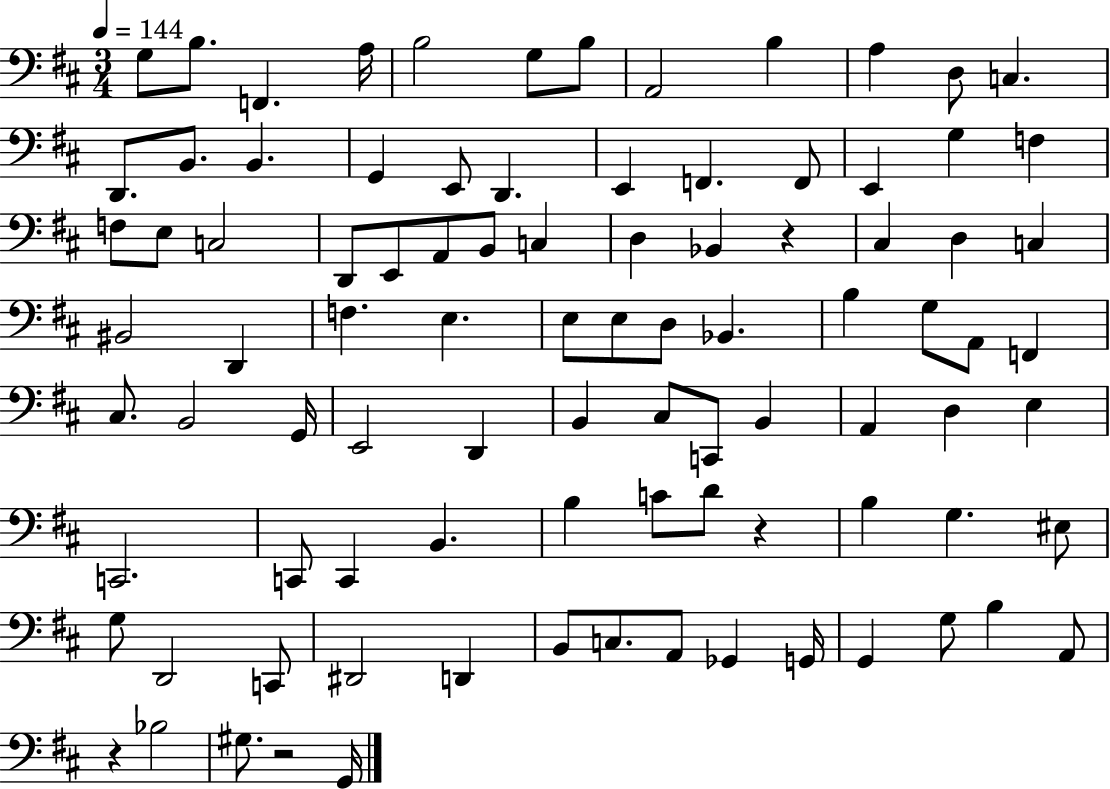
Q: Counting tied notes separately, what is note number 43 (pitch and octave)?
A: E3